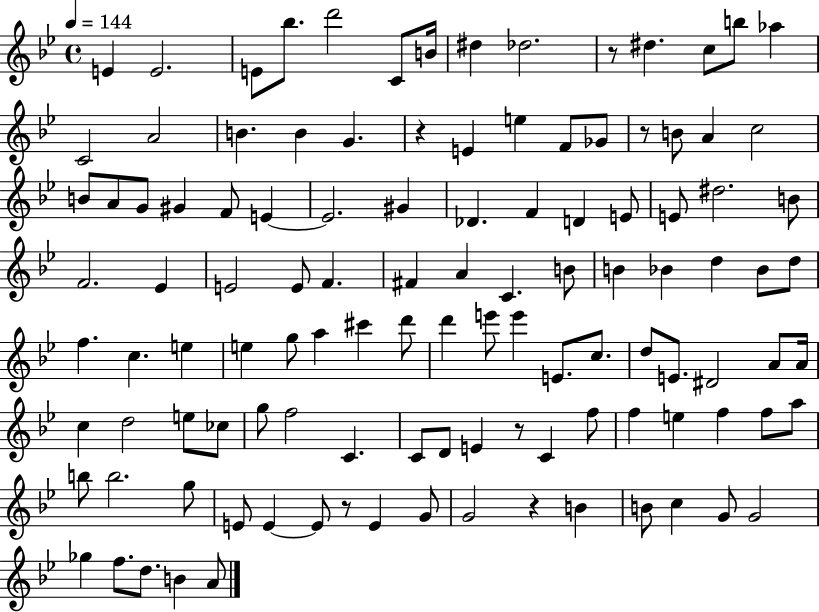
{
  \clef treble
  \time 4/4
  \defaultTimeSignature
  \key bes \major
  \tempo 4 = 144
  e'4 e'2. | e'8 bes''8. d'''2 c'8 b'16 | dis''4 des''2. | r8 dis''4. c''8 b''8 aes''4 | \break c'2 a'2 | b'4. b'4 g'4. | r4 e'4 e''4 f'8 ges'8 | r8 b'8 a'4 c''2 | \break b'8 a'8 g'8 gis'4 f'8 e'4~ | e'2. gis'4 | des'4. f'4 d'4 e'8 | e'8 dis''2. b'8 | \break f'2. ees'4 | e'2 e'8 f'4. | fis'4 a'4 c'4. b'8 | b'4 bes'4 d''4 bes'8 d''8 | \break f''4. c''4. e''4 | e''4 g''8 a''4 cis'''4 d'''8 | d'''4 e'''8 e'''4 e'8. c''8. | d''8 e'8. dis'2 a'8 a'16 | \break c''4 d''2 e''8 ces''8 | g''8 f''2 c'4. | c'8 d'8 e'4 r8 c'4 f''8 | f''4 e''4 f''4 f''8 a''8 | \break b''8 b''2. g''8 | e'8 e'4~ e'8 r8 e'4 g'8 | g'2 r4 b'4 | b'8 c''4 g'8 g'2 | \break ges''4 f''8. d''8. b'4 a'8 | \bar "|."
}